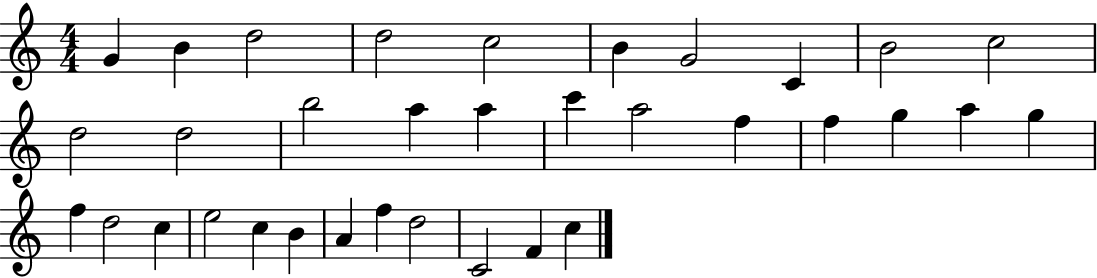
{
  \clef treble
  \numericTimeSignature
  \time 4/4
  \key c \major
  g'4 b'4 d''2 | d''2 c''2 | b'4 g'2 c'4 | b'2 c''2 | \break d''2 d''2 | b''2 a''4 a''4 | c'''4 a''2 f''4 | f''4 g''4 a''4 g''4 | \break f''4 d''2 c''4 | e''2 c''4 b'4 | a'4 f''4 d''2 | c'2 f'4 c''4 | \break \bar "|."
}